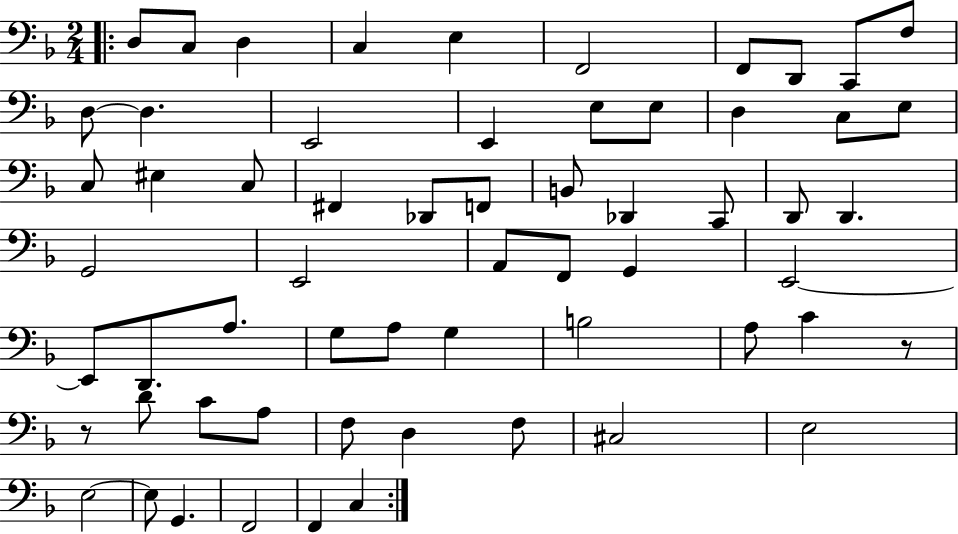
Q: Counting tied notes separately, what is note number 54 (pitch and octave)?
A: E3